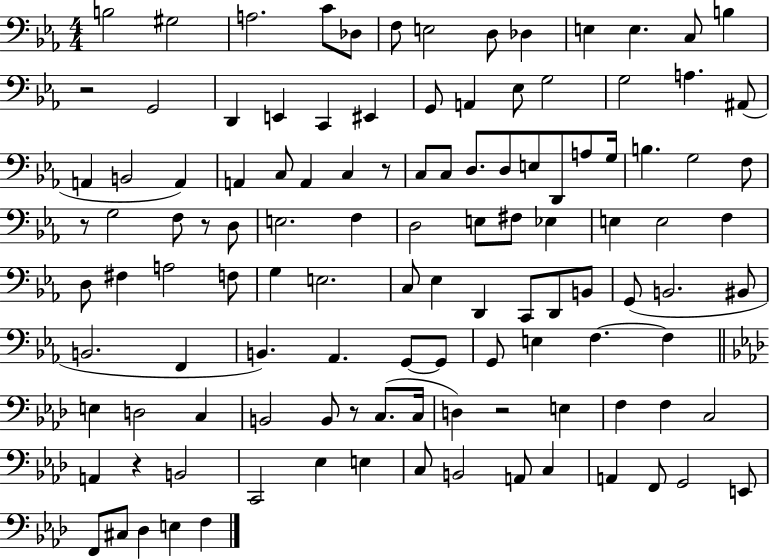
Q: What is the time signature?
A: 4/4